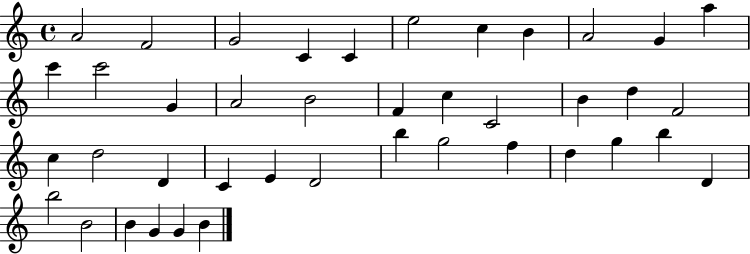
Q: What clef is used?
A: treble